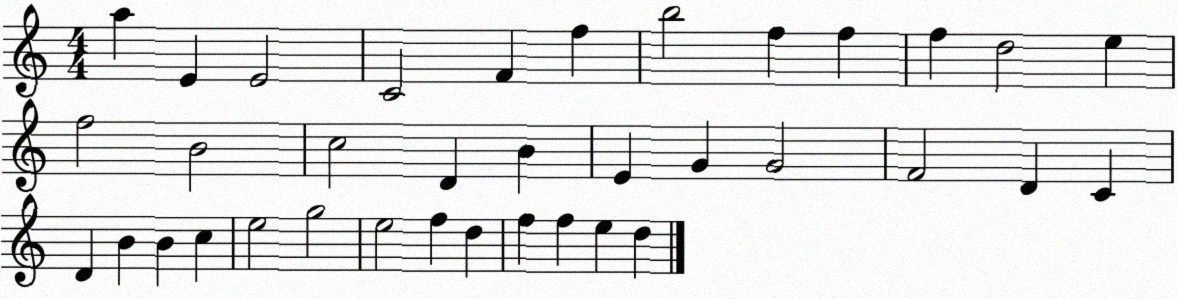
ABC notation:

X:1
T:
M:4/4
L:1/8
K:C
a2 E2 E4 | C4 F2 f2 | b4 f2 f2 | f2 d4 e2 |
f4 B4 | c4 D2 B2 | E2 G2 G4 | F4 D2 C2 |
D2 B2 B2 c2 | e4 g4 | e4 f2 d2 | f2 f2 e2 d2 |]